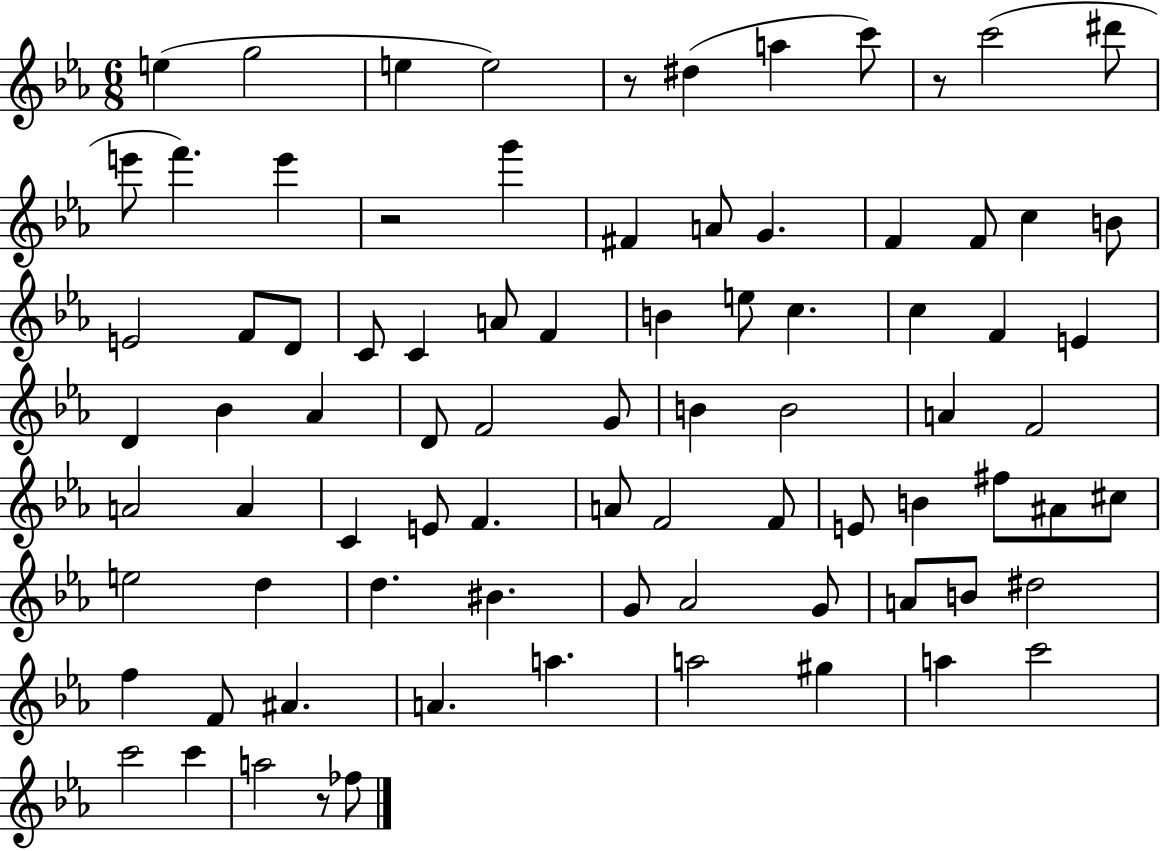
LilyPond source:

{
  \clef treble
  \numericTimeSignature
  \time 6/8
  \key ees \major
  e''4( g''2 | e''4 e''2) | r8 dis''4( a''4 c'''8) | r8 c'''2( dis'''8 | \break e'''8 f'''4.) e'''4 | r2 g'''4 | fis'4 a'8 g'4. | f'4 f'8 c''4 b'8 | \break e'2 f'8 d'8 | c'8 c'4 a'8 f'4 | b'4 e''8 c''4. | c''4 f'4 e'4 | \break d'4 bes'4 aes'4 | d'8 f'2 g'8 | b'4 b'2 | a'4 f'2 | \break a'2 a'4 | c'4 e'8 f'4. | a'8 f'2 f'8 | e'8 b'4 fis''8 ais'8 cis''8 | \break e''2 d''4 | d''4. bis'4. | g'8 aes'2 g'8 | a'8 b'8 dis''2 | \break f''4 f'8 ais'4. | a'4. a''4. | a''2 gis''4 | a''4 c'''2 | \break c'''2 c'''4 | a''2 r8 fes''8 | \bar "|."
}